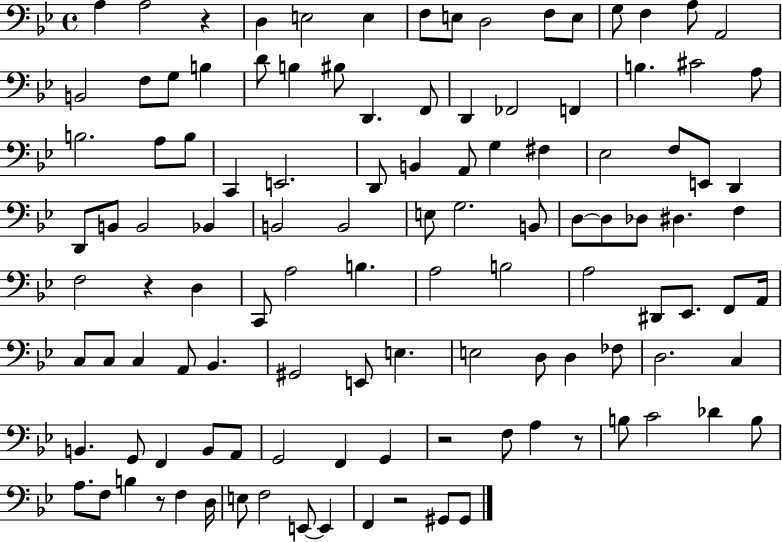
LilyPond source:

{
  \clef bass
  \time 4/4
  \defaultTimeSignature
  \key bes \major
  a4 a2 r4 | d4 e2 e4 | f8 e8 d2 f8 e8 | g8 f4 a8 a,2 | \break b,2 f8 g8 b4 | d'8 b4 bis8 d,4. f,8 | d,4 fes,2 f,4 | b4. cis'2 a8 | \break b2. a8 b8 | c,4 e,2. | d,8 b,4 a,8 g4 fis4 | ees2 f8 e,8 d,4 | \break d,8 b,8 b,2 bes,4 | b,2 b,2 | e8 g2. b,8 | d8~ d8 des8 dis4. f4 | \break f2 r4 d4 | c,8 a2 b4. | a2 b2 | a2 dis,8 ees,8. f,8 a,16 | \break c8 c8 c4 a,8 bes,4. | gis,2 e,8 e4. | e2 d8 d4 fes8 | d2. c4 | \break b,4. g,8 f,4 b,8 a,8 | g,2 f,4 g,4 | r2 f8 a4 r8 | b8 c'2 des'4 b8 | \break a8. f8 b4 r8 f4 d16 | e8 f2 e,8~ e,4 | f,4 r2 gis,8 gis,8 | \bar "|."
}